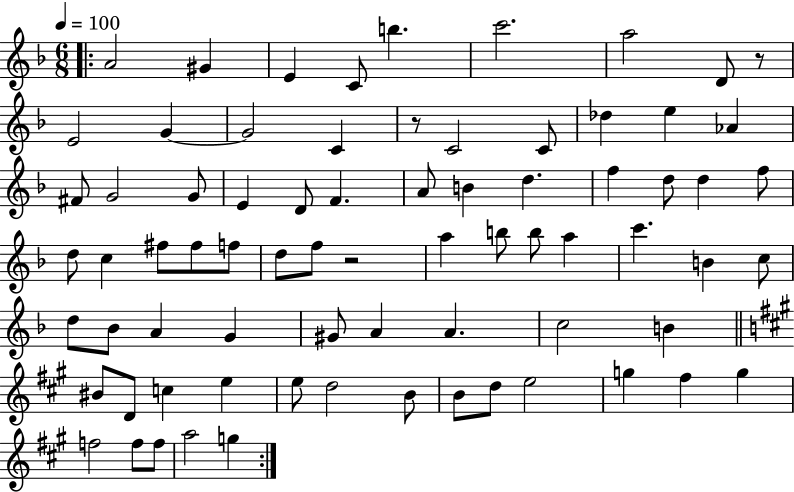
{
  \clef treble
  \numericTimeSignature
  \time 6/8
  \key f \major
  \tempo 4 = 100
  \repeat volta 2 { \bar ".|:" a'2 gis'4 | e'4 c'8 b''4. | c'''2. | a''2 d'8 r8 | \break e'2 g'4~ | g'2 c'4 | r8 c'2 c'8 | des''4 e''4 aes'4 | \break fis'8 g'2 g'8 | e'4 d'8 f'4. | a'8 b'4 d''4. | f''4 d''8 d''4 f''8 | \break d''8 c''4 fis''8 fis''8 f''8 | d''8 f''8 r2 | a''4 b''8 b''8 a''4 | c'''4. b'4 c''8 | \break d''8 bes'8 a'4 g'4 | gis'8 a'4 a'4. | c''2 b'4 | \bar "||" \break \key a \major bis'8 d'8 c''4 e''4 | e''8 d''2 b'8 | b'8 d''8 e''2 | g''4 fis''4 g''4 | \break f''2 f''8 f''8 | a''2 g''4 | }
}